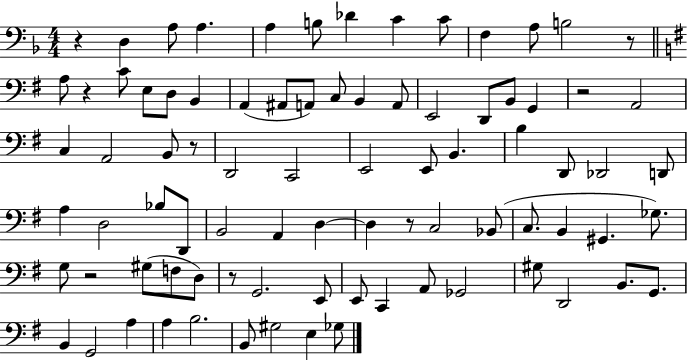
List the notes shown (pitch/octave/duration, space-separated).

R/q D3/q A3/e A3/q. A3/q B3/e Db4/q C4/q C4/e F3/q A3/e B3/h R/e A3/e R/q C4/e E3/e D3/e B2/q A2/q A#2/e A2/e C3/e B2/q A2/e E2/h D2/e B2/e G2/q R/h A2/h C3/q A2/h B2/e R/e D2/h C2/h E2/h E2/e B2/q. B3/q D2/e Db2/h D2/e A3/q D3/h Bb3/e D2/e B2/h A2/q D3/q D3/q R/e C3/h Bb2/e C3/e. B2/q G#2/q. Gb3/e. G3/e R/h G#3/e F3/e D3/e R/e G2/h. E2/e E2/e C2/q A2/e Gb2/h G#3/e D2/h B2/e. G2/e. B2/q G2/h A3/q A3/q B3/h. B2/e G#3/h E3/q Gb3/e